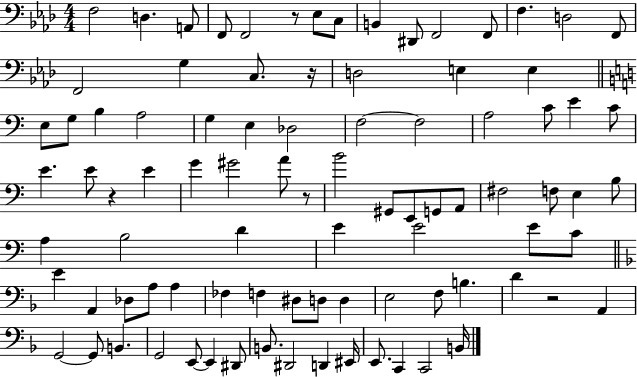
F3/h D3/q. A2/e F2/e F2/h R/e Eb3/e C3/e B2/q D#2/e F2/h F2/e F3/q. D3/h F2/e F2/h G3/q C3/e. R/s D3/h E3/q E3/q E3/e G3/e B3/q A3/h G3/q E3/q Db3/h F3/h F3/h A3/h C4/e E4/q C4/e E4/q. E4/e R/q E4/q G4/q G#4/h A4/e R/e B4/h G#2/e E2/e G2/e A2/e F#3/h F3/e E3/q B3/e A3/q B3/h D4/q E4/q E4/h E4/e C4/e E4/q A2/q Db3/e A3/e A3/q Fb3/q F3/q D#3/e D3/e D3/q E3/h F3/e B3/q. D4/q R/h A2/q G2/h G2/e B2/q. G2/h E2/e E2/q D#2/e B2/e. D#2/h D2/q E#2/s E2/e. C2/q C2/h B2/s